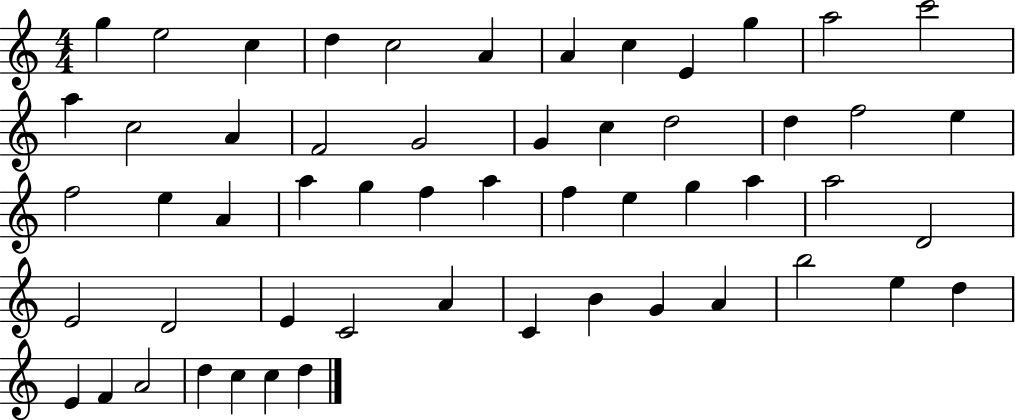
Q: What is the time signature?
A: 4/4